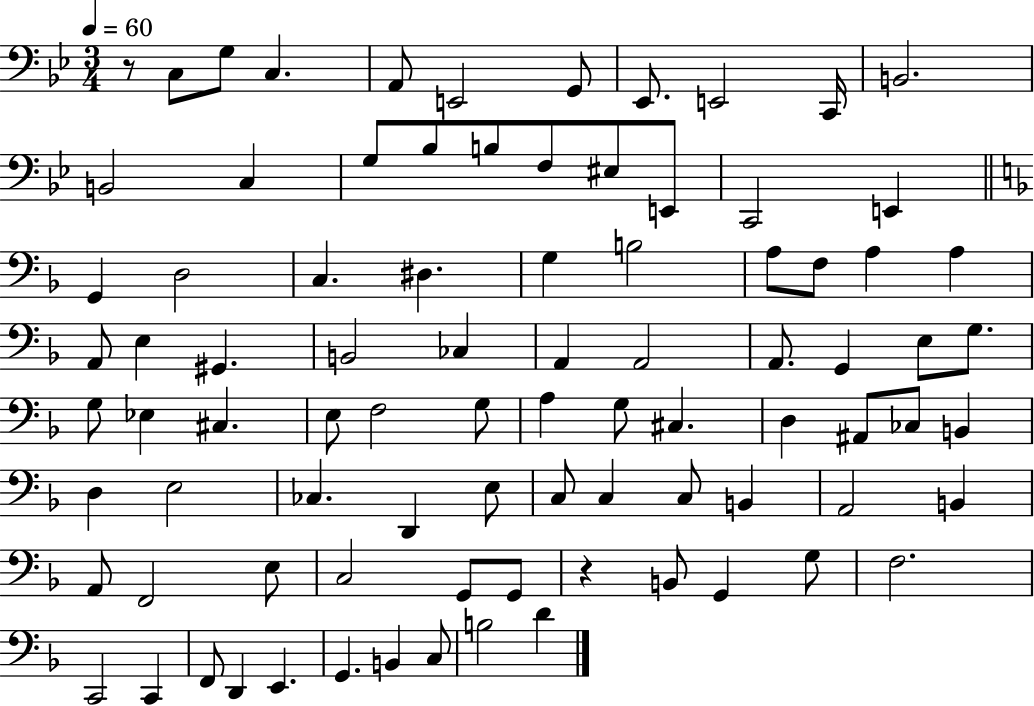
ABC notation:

X:1
T:
M:3/4
L:1/8
Q:1/4=60
K:Bb clef=bass
z C, G, C,3 | A,, =E,,4 G,, | E,,3/2 =E,,4 C,,/2 | =B,,6 |
=B,,4 C,2 | G, B, =B, F, ^E, =E,, | C,,4 =E,,2 ||
K:F clef=bass
G,,2 D,4 | C,3 ^D,3 | G,2 =B,4 | A, F, A,2 A,2 |
A,, E,2 ^G,,3 | =B,,4 _C,2 | A,,2 A,,4 | A,,3/2 G,,2 E, G,3/2 |
G, _E,2 ^C,3 | E, F,4 G, | A,2 G, ^C,3 | D,2 ^A,, _C, =B,,2 |
D,2 E,4 | _C,3 D,,2 E, | C, C,2 C, =B,,2 | A,,4 =B,,2 |
A,, F,,4 E, | C,4 G,, G,, | z2 =B,, G,,2 G, | F,6 |
C,,4 C,,2 | F,, D,,2 E,,3 | G,,3 =B,,2 C, | =B,4 D2 |]